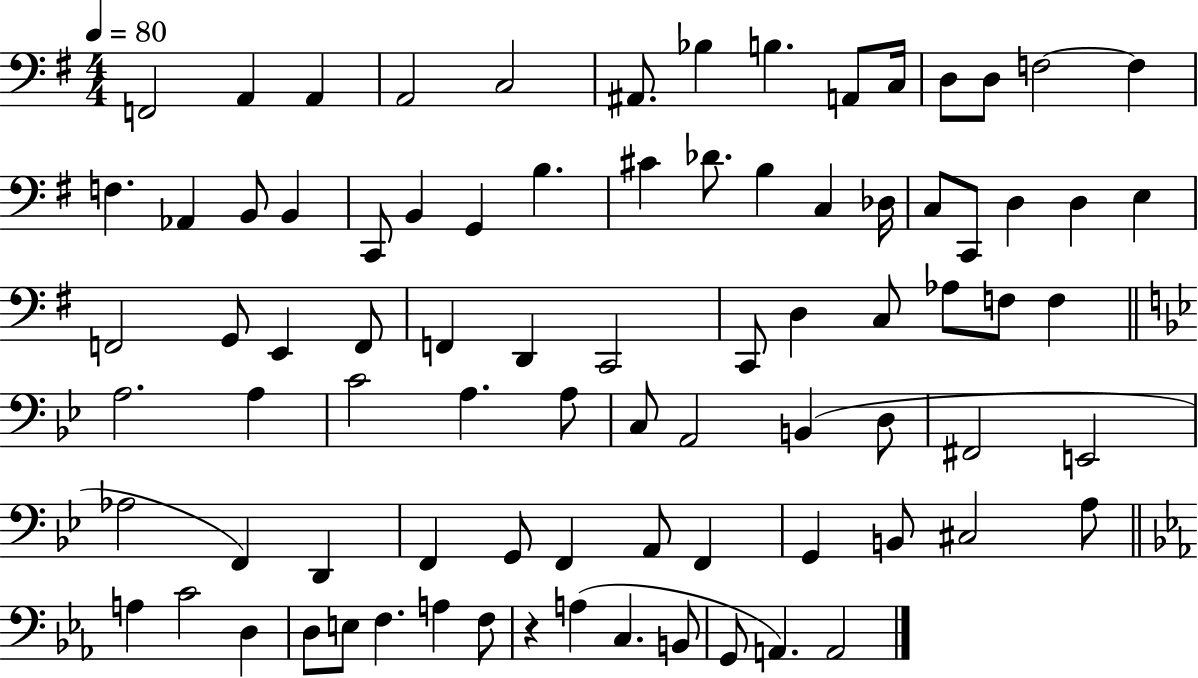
{
  \clef bass
  \numericTimeSignature
  \time 4/4
  \key g \major
  \tempo 4 = 80
  f,2 a,4 a,4 | a,2 c2 | ais,8. bes4 b4. a,8 c16 | d8 d8 f2~ f4 | \break f4. aes,4 b,8 b,4 | c,8 b,4 g,4 b4. | cis'4 des'8. b4 c4 des16 | c8 c,8 d4 d4 e4 | \break f,2 g,8 e,4 f,8 | f,4 d,4 c,2 | c,8 d4 c8 aes8 f8 f4 | \bar "||" \break \key bes \major a2. a4 | c'2 a4. a8 | c8 a,2 b,4( d8 | fis,2 e,2 | \break aes2 f,4) d,4 | f,4 g,8 f,4 a,8 f,4 | g,4 b,8 cis2 a8 | \bar "||" \break \key c \minor a4 c'2 d4 | d8 e8 f4. a4 f8 | r4 a4( c4. b,8 | g,8 a,4.) a,2 | \break \bar "|."
}